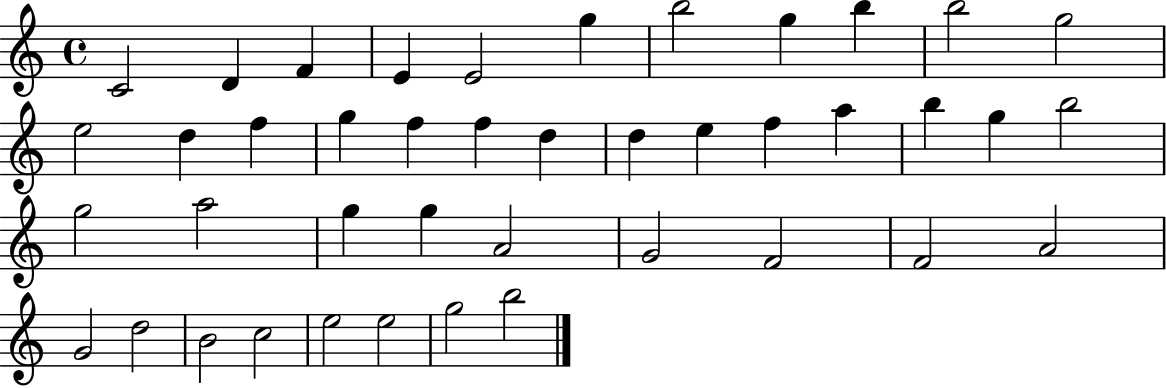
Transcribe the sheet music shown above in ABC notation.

X:1
T:
M:C
L:1/8
K:C
C4 D2 F2 | E2 E4 g2 | b4 g2 b2 | b4 g4 |
e4 d2 f2 | g2 f2 f2 d2 | d2 e2 f2 a2 | b2 g2 b4 |
g4 a4 | g2 g2 A4 | G4 F4 | F4 A4 |
G4 d4 | B4 c4 | e4 e4 | g4 b4 |]